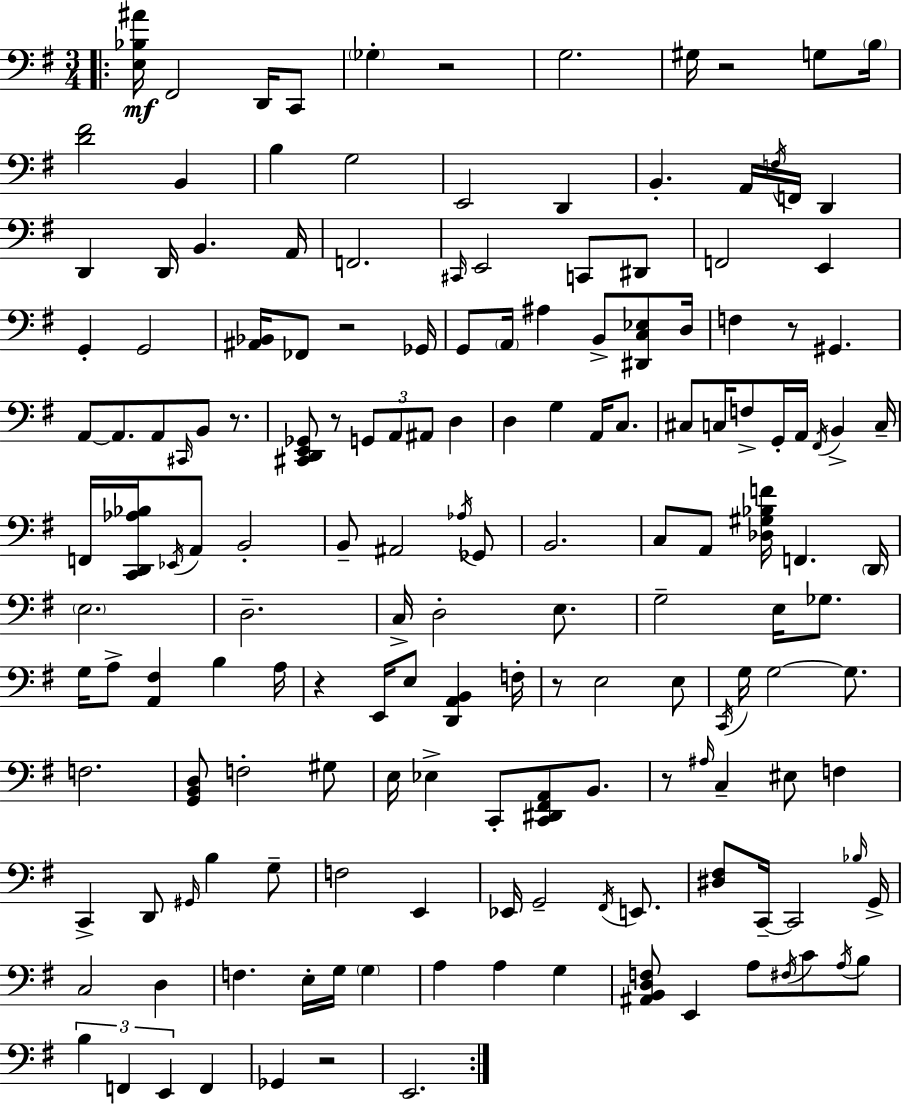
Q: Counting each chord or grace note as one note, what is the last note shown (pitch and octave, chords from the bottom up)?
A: E2